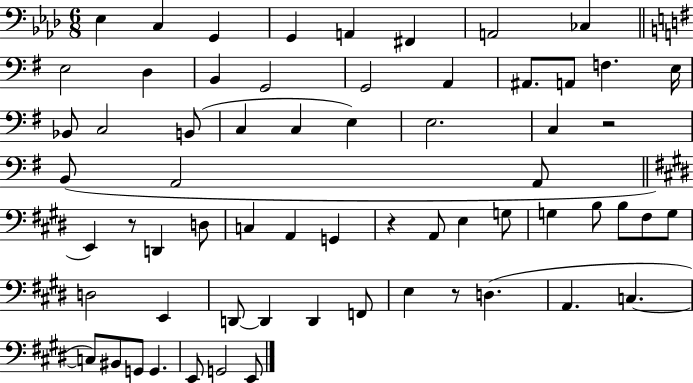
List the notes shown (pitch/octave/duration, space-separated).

Eb3/q C3/q G2/q G2/q A2/q F#2/q A2/h Cb3/q E3/h D3/q B2/q G2/h G2/h A2/q A#2/e. A2/e F3/q. E3/s Bb2/e C3/h B2/e C3/q C3/q E3/q E3/h. C3/q R/h B2/e A2/h A2/e E2/q R/e D2/q D3/e C3/q A2/q G2/q R/q A2/e E3/q G3/e G3/q B3/e B3/e F#3/e G3/e D3/h E2/q D2/e D2/q D2/q F2/e E3/q R/e D3/q. A2/q. C3/q. C3/e B#2/e G2/e G2/q. E2/e G2/h E2/e